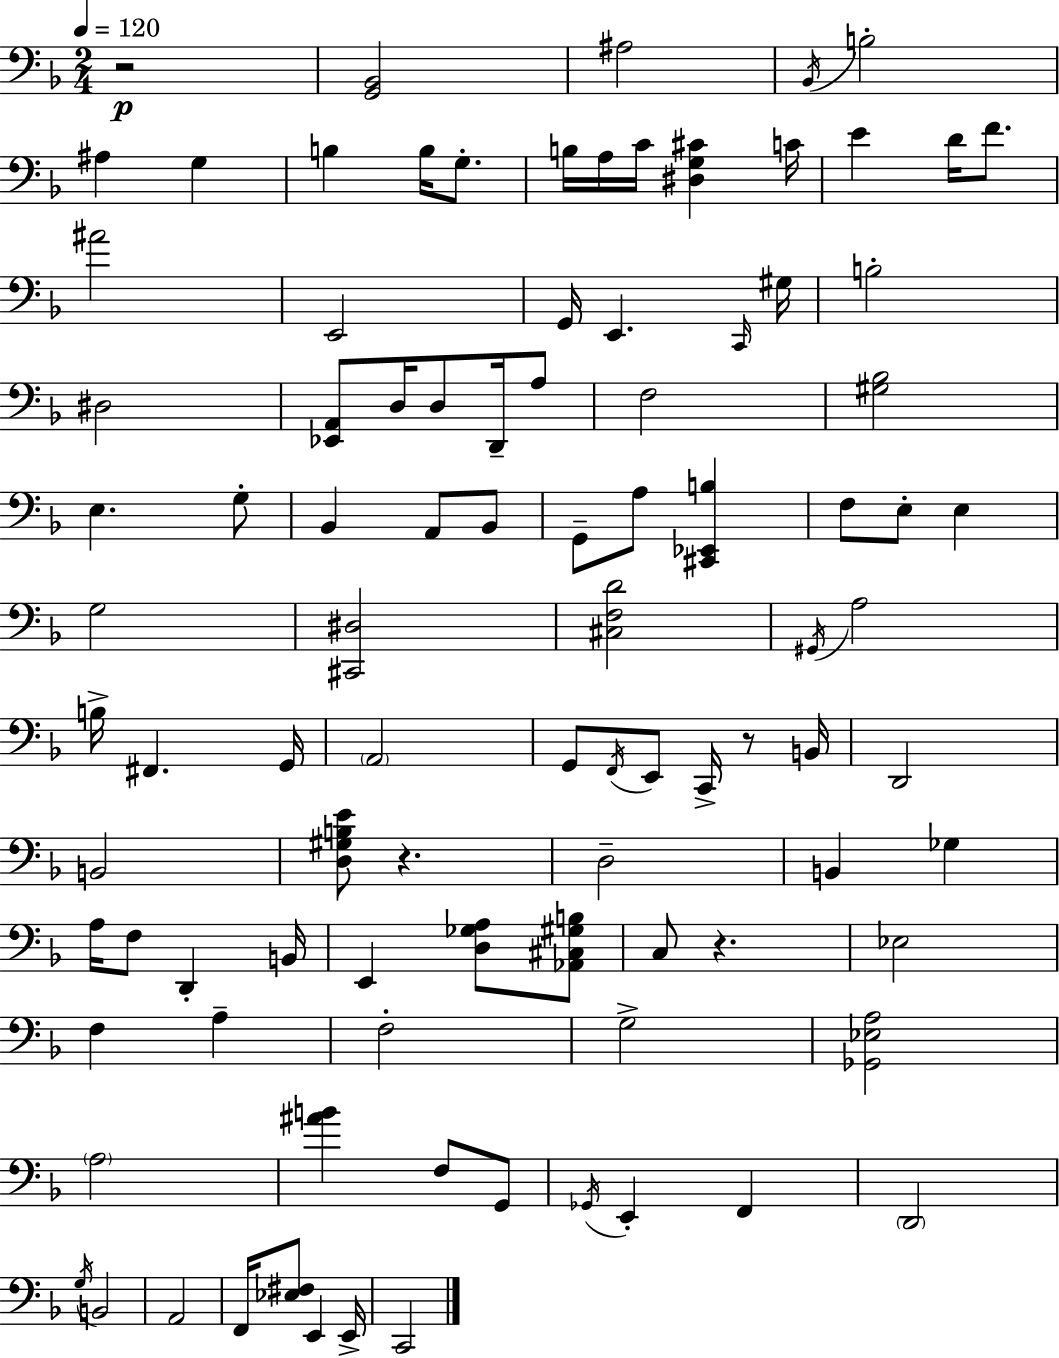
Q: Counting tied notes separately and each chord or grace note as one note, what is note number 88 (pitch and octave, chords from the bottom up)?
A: A2